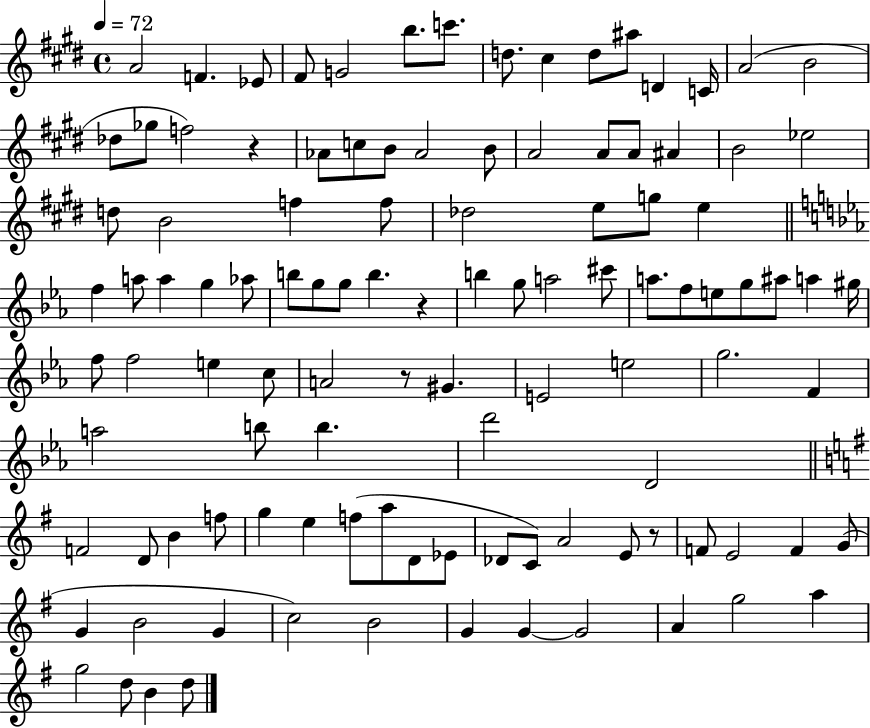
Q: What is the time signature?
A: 4/4